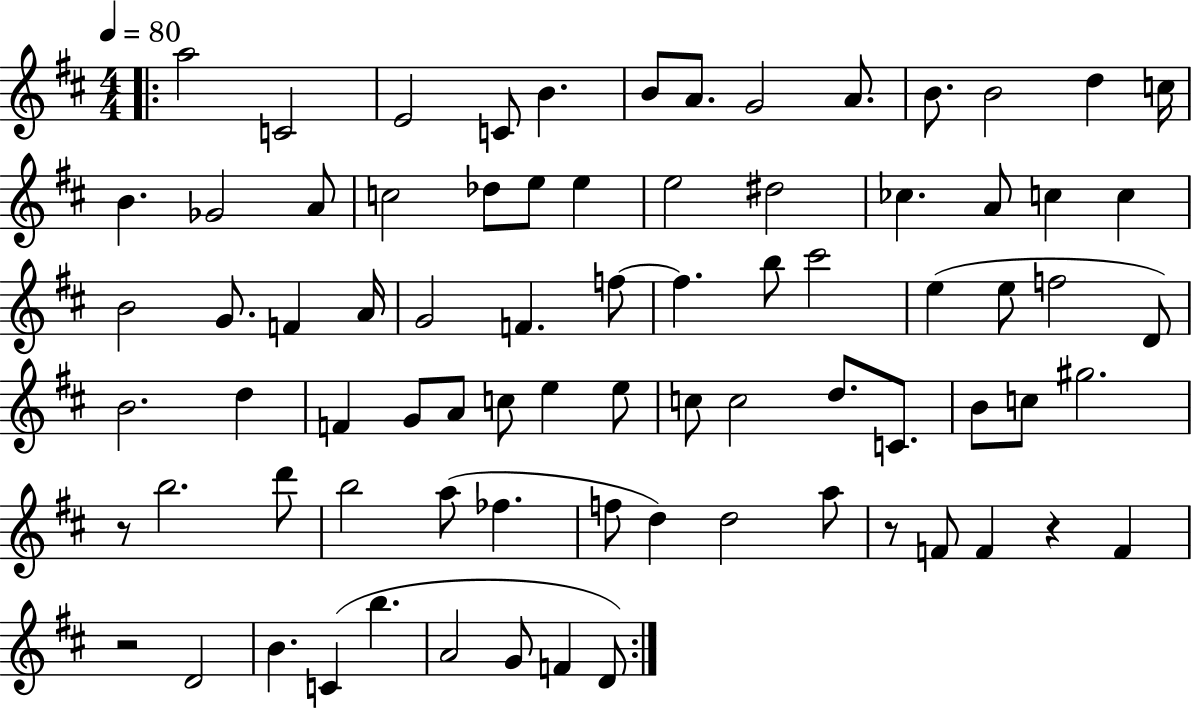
{
  \clef treble
  \numericTimeSignature
  \time 4/4
  \key d \major
  \tempo 4 = 80
  \repeat volta 2 { \bar ".|:" a''2 c'2 | e'2 c'8 b'4. | b'8 a'8. g'2 a'8. | b'8. b'2 d''4 c''16 | \break b'4. ges'2 a'8 | c''2 des''8 e''8 e''4 | e''2 dis''2 | ces''4. a'8 c''4 c''4 | \break b'2 g'8. f'4 a'16 | g'2 f'4. f''8~ | f''4. b''8 cis'''2 | e''4( e''8 f''2 d'8) | \break b'2. d''4 | f'4 g'8 a'8 c''8 e''4 e''8 | c''8 c''2 d''8. c'8. | b'8 c''8 gis''2. | \break r8 b''2. d'''8 | b''2 a''8( fes''4. | f''8 d''4) d''2 a''8 | r8 f'8 f'4 r4 f'4 | \break r2 d'2 | b'4. c'4( b''4. | a'2 g'8 f'4 d'8) | }
}